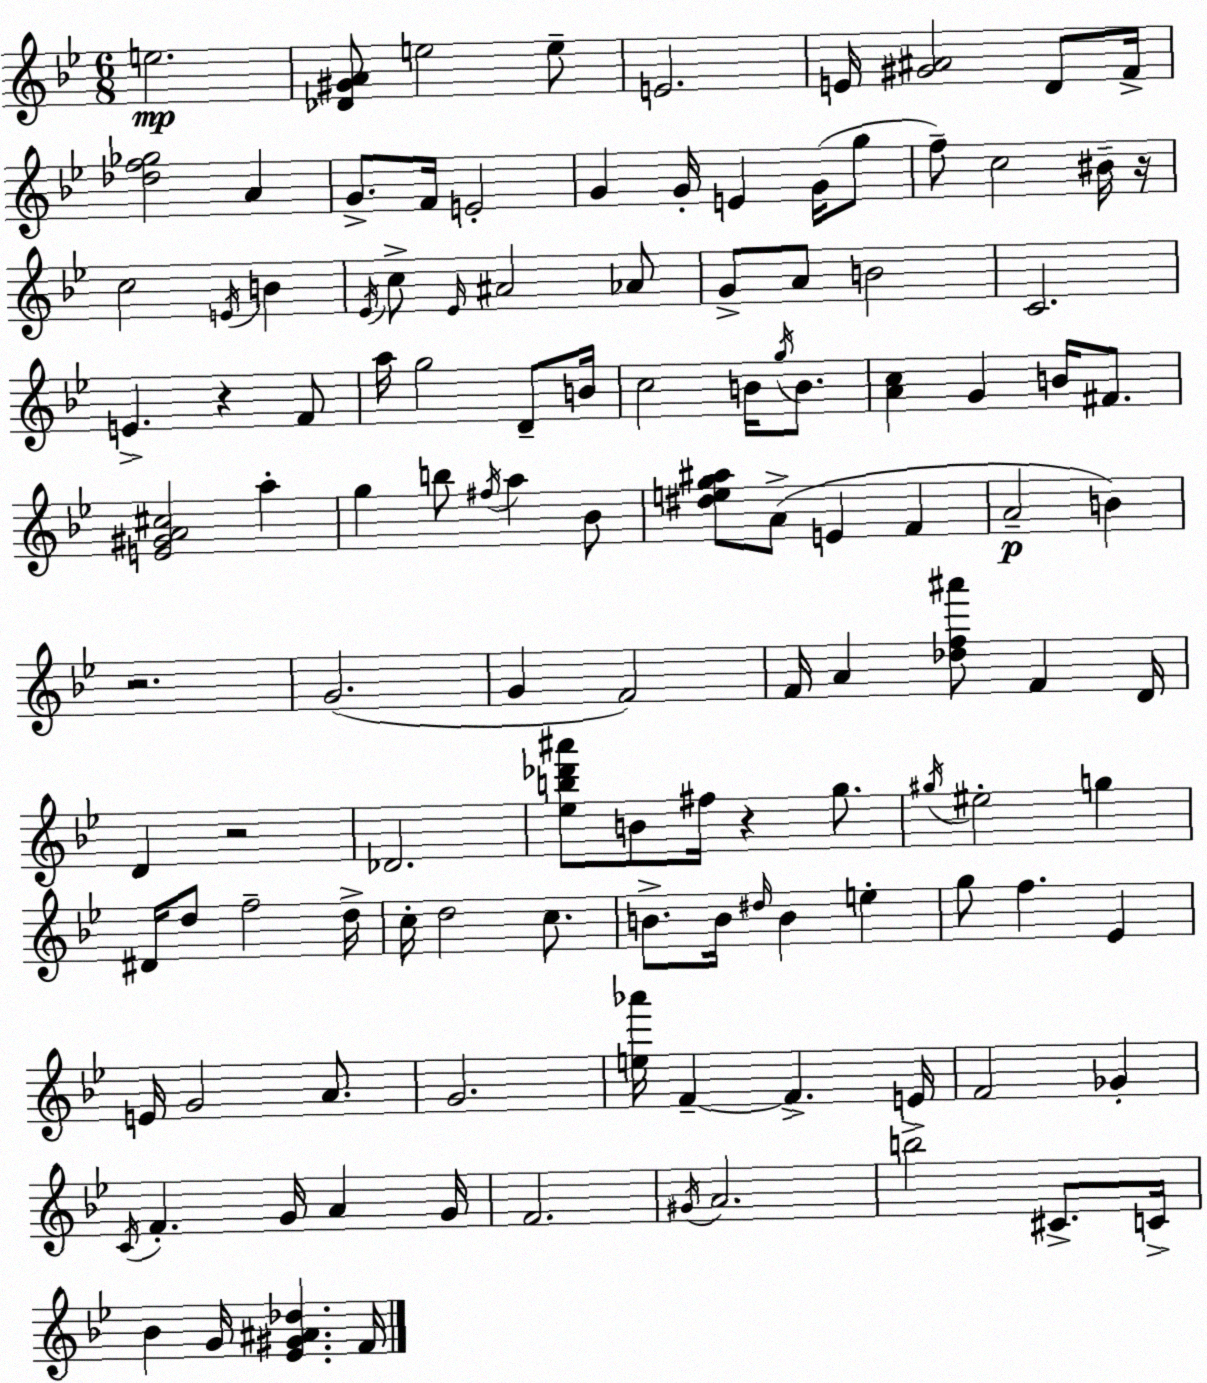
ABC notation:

X:1
T:
M:6/8
L:1/8
K:Gm
!mp!=e6 | [_D^GA] =e4 !tenuto!=e | =E6 | =E/2 [^G^A]4 D !accent!F/2 |
[_df_g]4 A2 | !accent!G3/2 F/2 .=E4 | G2 .G/2 =E2 (G/2 g | !tenuto!f) c4 !tenuto!^B/2 z/2 |
c4 {/=E/2} =B2 | {/E/2} !accent!c {E/2} ^A4 _A | !accent!G A =B4 | C6 |
!accent!=E3 z2 F | a/2 g4 !tenuto!D =B/2 | c4 =B/2 {/g/2} =B3/2 | [Ac]2 G2 =B/2 ^F3/2 |
[=E^GA^c]4 .a2 | g2 =b {/^f/2} a2 _B | [^d=eg^a] (!accent!=A =E2 F2 | !p!!tenuto!A4 =B2) |
z6 | (G6 | G2 F4) | F/2 A2 [_df^a'] F2 =D/2 |
D2 z4 | _D6 | [e=b_d'^a'] =B ^f/2 z2 g3/2 | {/^g/2} .^e4 =g2 |
^D/2 =d !tenuto!f4 !accent!=d/2 | .c/2 d4 c3/2 | !accent!=B3/2 =B/2 {^d/2} =B2 .=e2 | g f3 E2 |
=E/2 G4 A3/2 | G6 | [=e_a']/2 !tenuto!F2- !accent!F3 =E/2 | F4 ._G2 |
{/C/2} .F3 G/2 A2 G/2 | F6 | {/^G/2} A6 | !accent!=b4 !accent!^C3/2 !accent!=C/2 |
B2 G/2 [E^G^A_d]3 F/2 |]